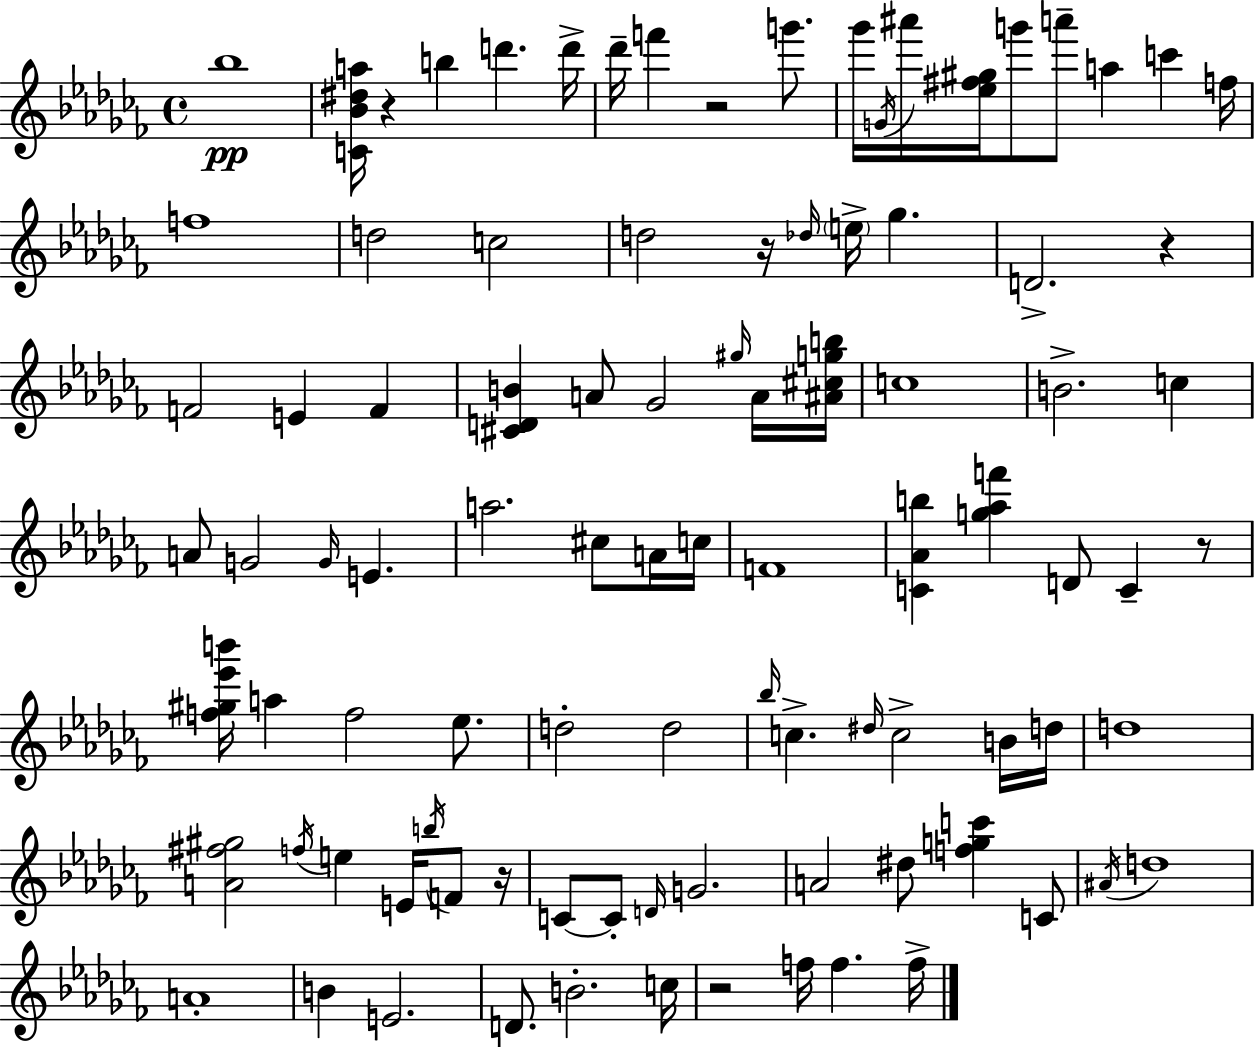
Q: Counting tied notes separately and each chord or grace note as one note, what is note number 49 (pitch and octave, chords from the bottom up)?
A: D4